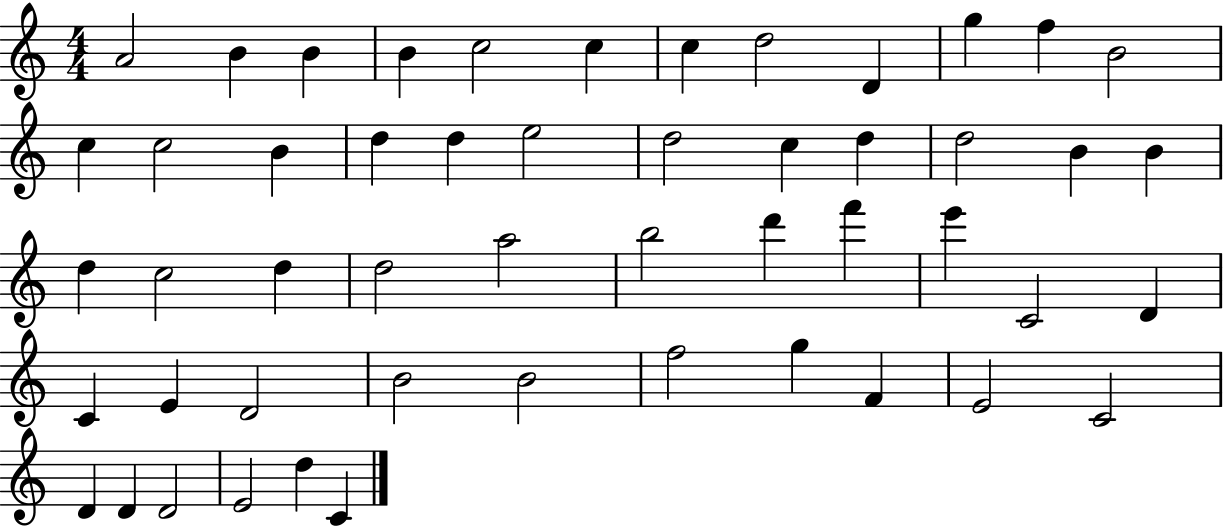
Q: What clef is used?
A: treble